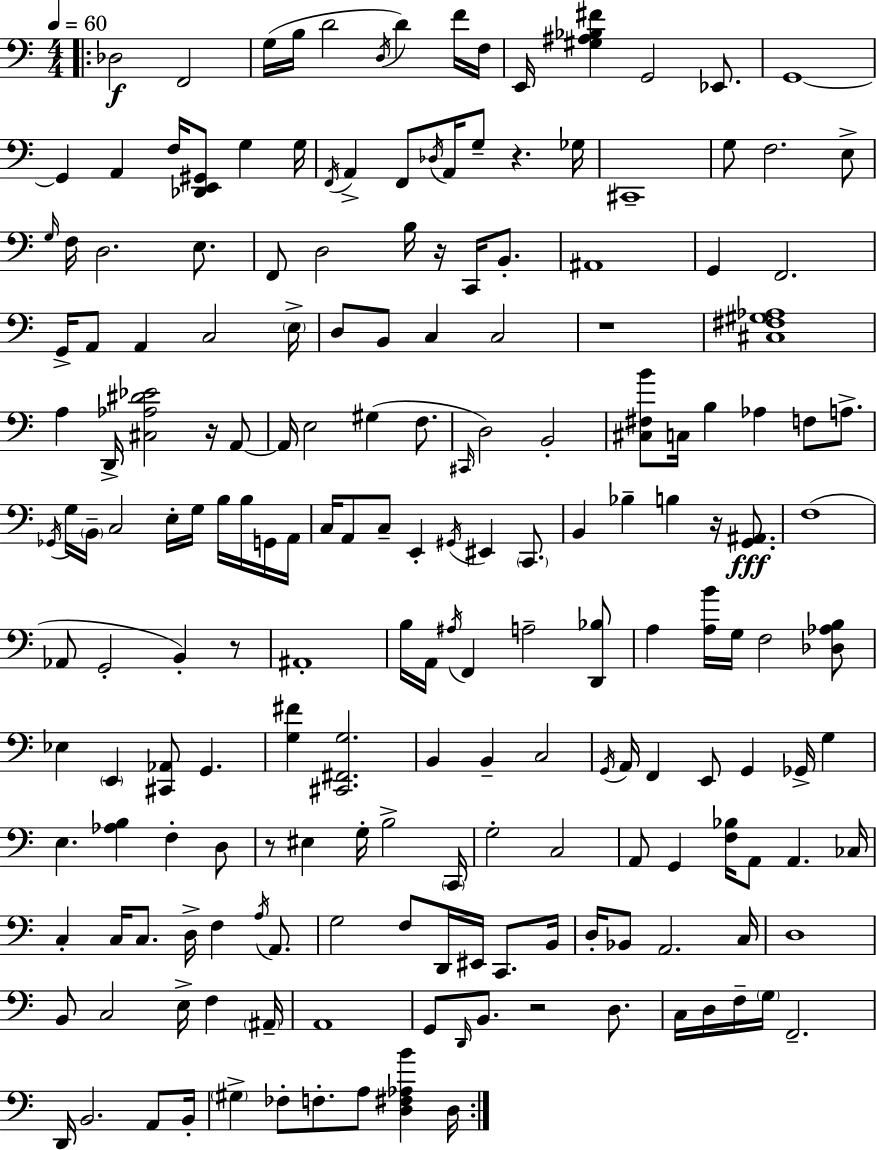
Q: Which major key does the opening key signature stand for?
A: C major